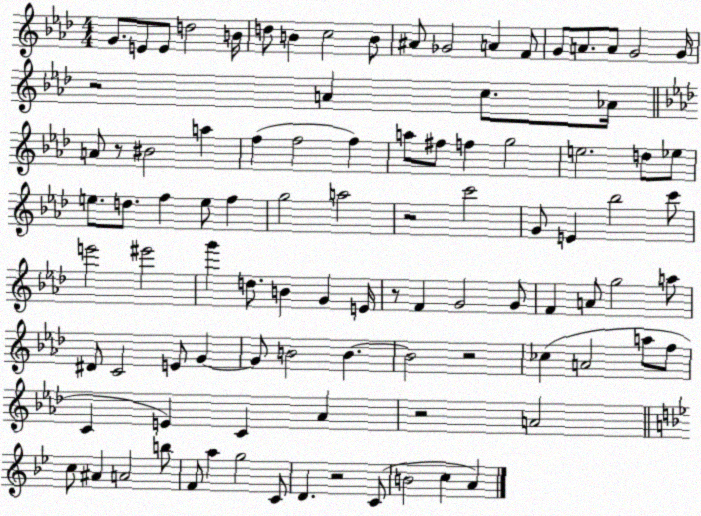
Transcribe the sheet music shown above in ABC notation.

X:1
T:
M:4/4
L:1/8
K:Ab
G3/2 =E =E =d4 =B/2 | =d =B2 c4 =B | ^A _G4 =A2 F | G =A3/2 =A G4 G/2 |
z4 =A2 c3/2 _A/2 ||
K:Ab
=A z ^B4 =a2 | (f2 f4 f2) | =a ^f =f2 g4 | =e6 =d _e |
=e3/2 =d3/2 f2 =e f2 | g4 =a4 | z4 c'4 | G =E2 b4 c' |
=e'4 ^e'4 | g'2 =d3/2 =B2 G2 =E/2 | z F2 G4 G | F2 =A g4 =a |
^D C4 =E G2- | G =B4 =B3- | =B4 z4 | (_c2 =A4 =a f |
C2 =E2) C2 A2 | z4 =A4 ||
K:Gm
c ^A2 =A4 =b | F a2 g4 C | D3 z4 (C | =B4 c2 A2) |]